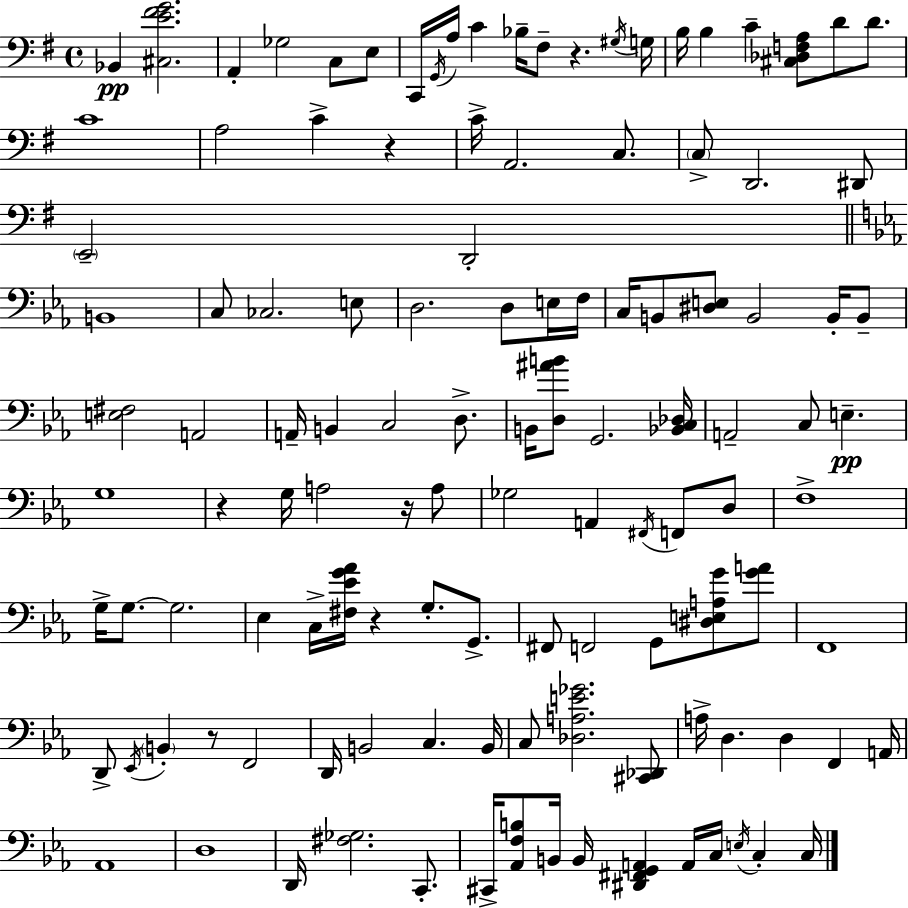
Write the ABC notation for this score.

X:1
T:
M:C
L:1/8
K:G clef=bass
!pp!_B,,2 [^C,EFG]6 | .A,,2 _G,4 C, E, | C,,/2 {/G,,/2} A,/2 C2 !tenuto!_B,/2 !tenuto!F, z3 {/^G,/2} =G,/2 | B,/2 B,2 !tenuto!C2 [^C,_D,=F,A,] =D =D3/2 |
C8 | A,4 !accent!C2 z2 | !accent!C/2 A,,6 C,3/2 | !accent!C, D,,6 ^D,, |
!tenuto!E,,4 .D,,4 ||
K:Eb clef=bass
=B,,8 | C, _C,6 =E, | D,6 D, =E,/2 F,/2 | C,/2 =B,, [^D,=E,] =B,,4 .=B,,/2 !tenuto!=B,, |
[=E,^F,]4 =A,,4 | !tenuto!=A,,/2 =B,,2 C,4 !accent!D,3/2 | =B,,/2 [D,^A=B] G,,6 [_B,,C,_D,]/2 | !tenuto!=A,,4 C, !pp!!tenuto!=E,3 |
G,8 | z2 G,/2 =A,4 z/2 =A, | _G,4 =A,,2 {/^F,,/2} =F,, D, | !accent!F,8 |
!accent!G,/2 G,3/2- G,6 | E,2 !accent!C,/2 [^F,EGA]/2 z2 .G,3/2 !accent!G,,3/2 | ^F,, =F,,4 G,, [^D,=E,=A,G] [G=A] | F,,8 |
!accent!D,, {/E,,/2} .=B,,2 z F,,4 | D,,/2 =B,,4 C,3 =B,,/2 | C, [_D,=A,=E_G]6 [^C,,_D,,] | !accent!=A,/2 D,3 D,2 F,,2 =A,,/2 |
A,,8 | D,8 | D,,/2 [^F,_G,]6 .C,,3/2 | !accent!^C,,/2 [A,,F,=B,] =B,,/2 =B,,/2 [^D,,^F,,G,,=A,,]2 =A,,/2 =C,/2 {/=E,/2} .=C,2 =C,/2 |]